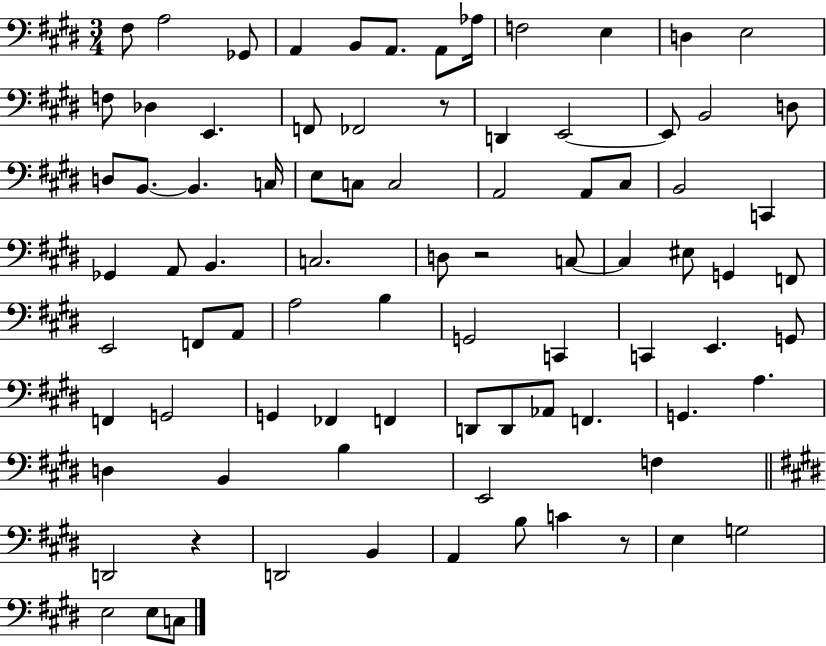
{
  \clef bass
  \numericTimeSignature
  \time 3/4
  \key e \major
  fis8 a2 ges,8 | a,4 b,8 a,8. a,8 aes16 | f2 e4 | d4 e2 | \break f8 des4 e,4. | f,8 fes,2 r8 | d,4 e,2~ | e,8 b,2 d8 | \break d8 b,8.~ b,4. c16 | e8 c8 c2 | a,2 a,8 cis8 | b,2 c,4 | \break ges,4 a,8 b,4. | c2. | d8 r2 c8~ | c4 eis8 g,4 f,8 | \break e,2 f,8 a,8 | a2 b4 | g,2 c,4 | c,4 e,4. g,8 | \break f,4 g,2 | g,4 fes,4 f,4 | d,8 d,8 aes,8 f,4. | g,4. a4. | \break d4 b,4 b4 | e,2 f4 | \bar "||" \break \key e \major d,2 r4 | d,2 b,4 | a,4 b8 c'4 r8 | e4 g2 | \break e2 e8 c8 | \bar "|."
}